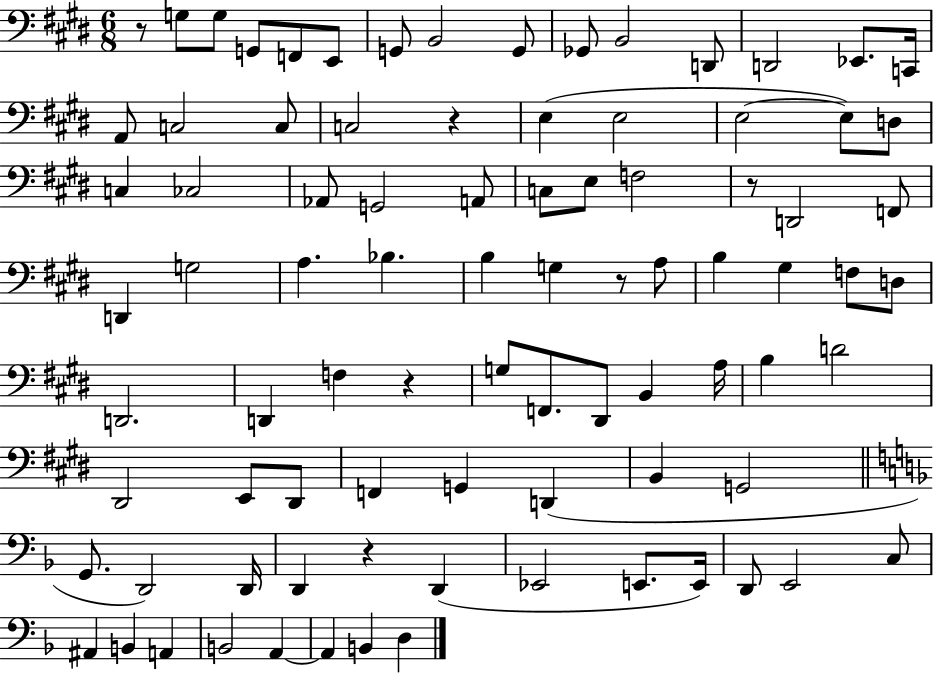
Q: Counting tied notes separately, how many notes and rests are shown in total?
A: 87